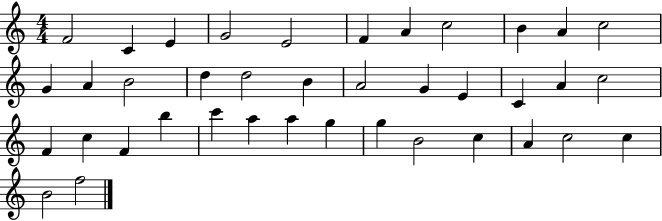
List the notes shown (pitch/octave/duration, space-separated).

F4/h C4/q E4/q G4/h E4/h F4/q A4/q C5/h B4/q A4/q C5/h G4/q A4/q B4/h D5/q D5/h B4/q A4/h G4/q E4/q C4/q A4/q C5/h F4/q C5/q F4/q B5/q C6/q A5/q A5/q G5/q G5/q B4/h C5/q A4/q C5/h C5/q B4/h F5/h